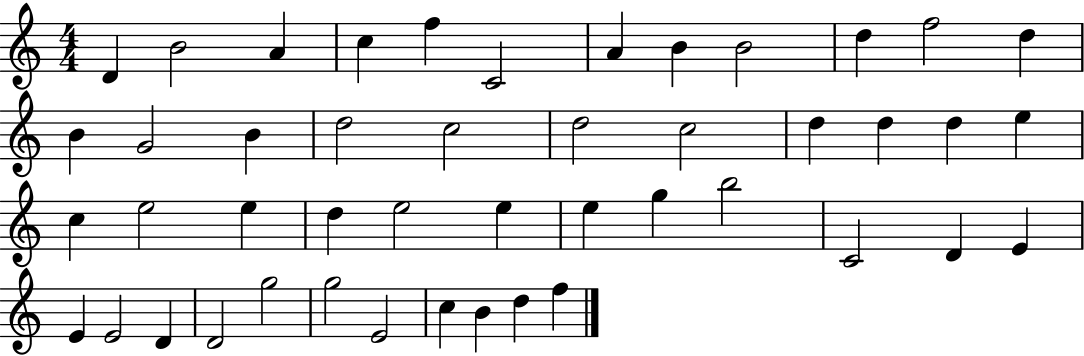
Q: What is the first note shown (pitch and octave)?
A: D4